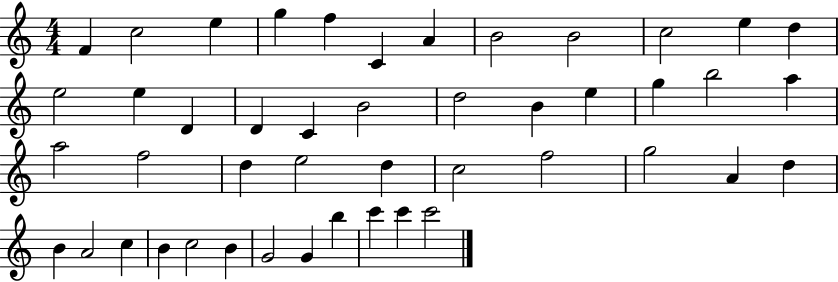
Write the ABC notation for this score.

X:1
T:
M:4/4
L:1/8
K:C
F2 c4 e2 | g2 f2 C2 A2 | B4 B4 | c4 e2 d2 |
e4 e2 D2 | D2 C2 B4 | d4 B2 e2 | g2 b4 a2 |
a4 f4 | d2 e4 d2 | c4 f4 | g4 A2 d2 |
B2 A4 c2 | B2 c4 B2 | G4 G2 b2 | c'2 c'2 c'4 |]